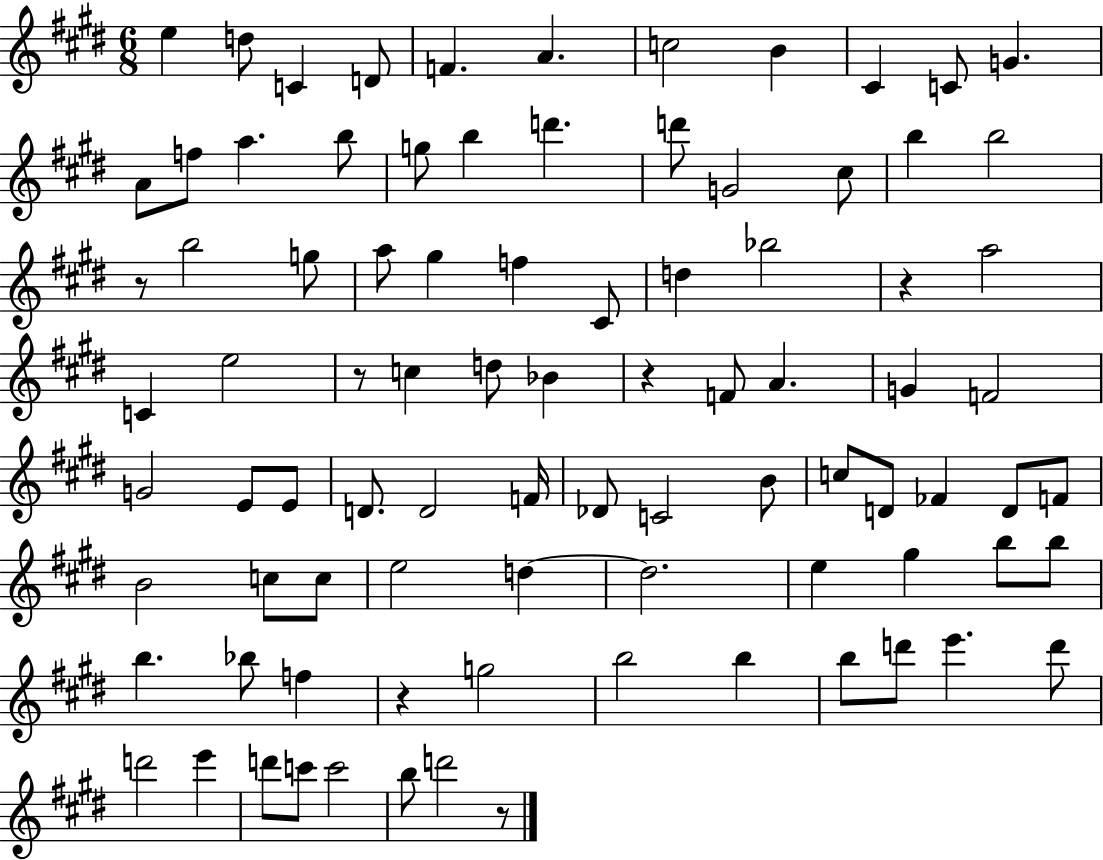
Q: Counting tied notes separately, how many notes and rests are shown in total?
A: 88